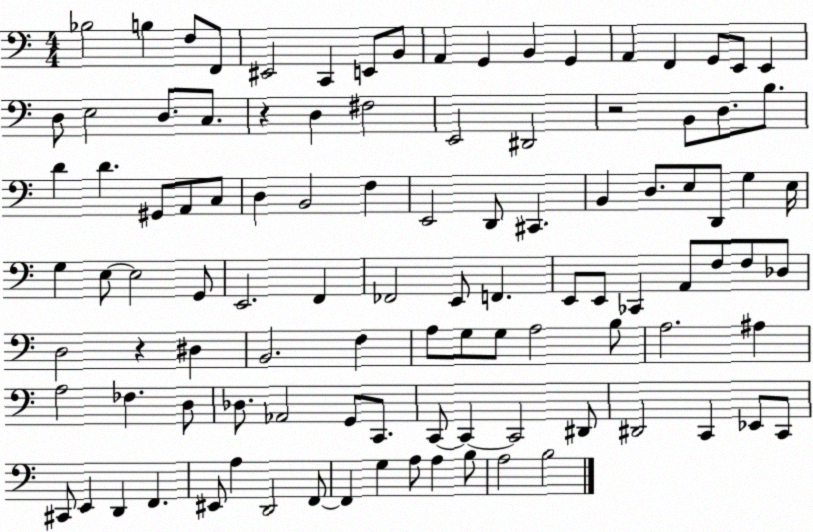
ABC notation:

X:1
T:
M:4/4
L:1/8
K:C clef=bass
_B,4 =B,2 F, F,, | ^E,,4 C,,2 =E,, B,, | A,,2 G,,2 B,,2 G,,2 | A,,2 F,,2 G,, E,, E,,2 |
D, E,4 D,3/2 C,3/2 | z2 D,2 ^F,4 | E,,4 ^D,,4 | z4 B,, D,3/2 B,3/2 |
D2 D3 ^G,, A,, C, | D,2 B,,4 F,2 | E,,4 D,, ^C,,3 | B,,2 D,3/2 E, D,, G,2 E,/2 |
G,2 E,- E,4 G,, | E,,6 F,,2 | _F,,4 E,, =F,,3 | E,, E,, _C,,2 A,, F, F, _D, |
D,4 z2 ^D,2 | B,,6 F,2 | A, G, G, A,4 B, | A,6 ^A,2 |
A,4 _F,3 D, | _D,3/2 _A,,4 G,, C,,3/2 | C,,- C,,2- C,,4 ^D,, | ^D,,4 C,,2 _E,, C,, |
^C,, E,,2 D,,2 F,,3 | ^E,, A,2 D,,4 F,,- | F,,2 G,2 A, A,2 B, | A,4 B,4 |]